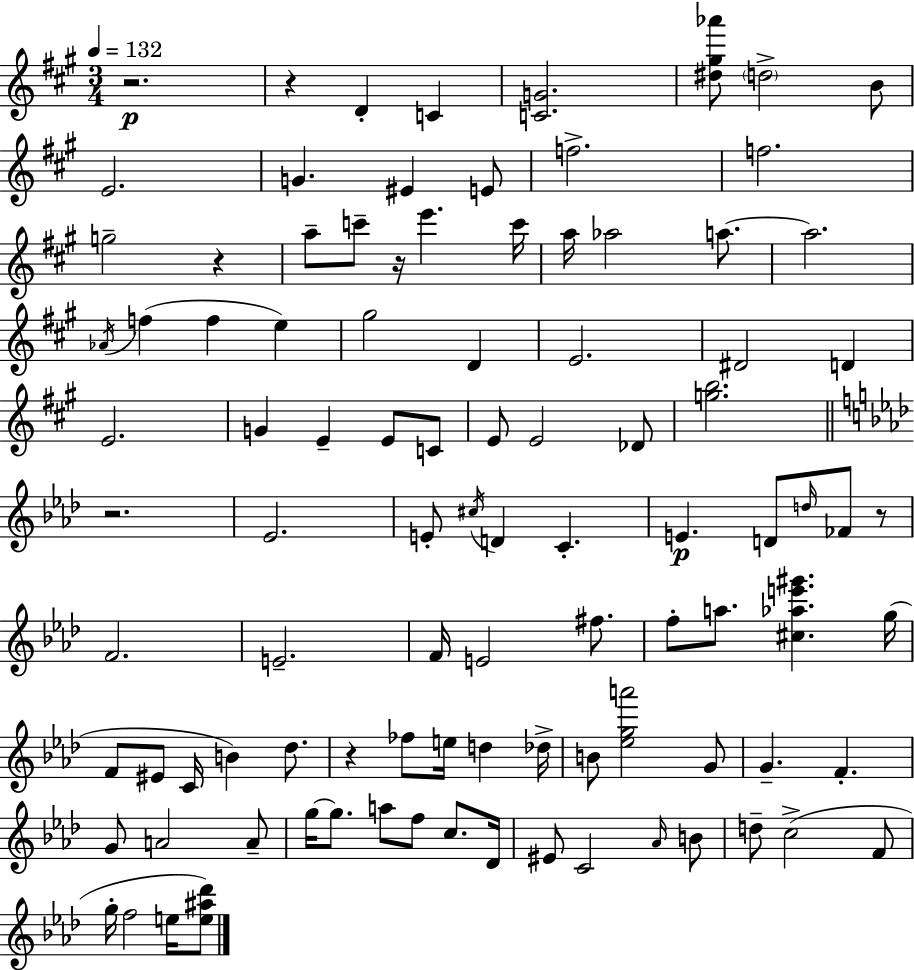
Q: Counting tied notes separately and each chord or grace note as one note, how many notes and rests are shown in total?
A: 98